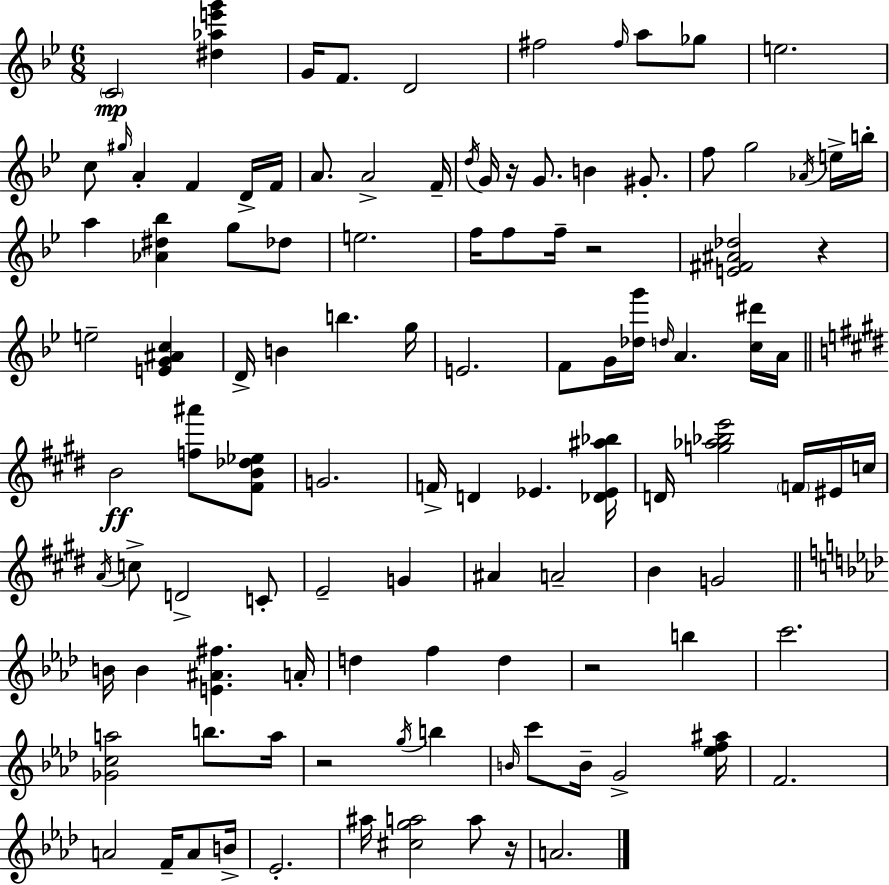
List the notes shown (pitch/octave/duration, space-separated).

C4/h [D#5,Ab5,E6,G6]/q G4/s F4/e. D4/h F#5/h {F#5/s} A5/e Gb5/e E5/h. C5/e {G#5/s} A4/q F4/q D4/s F4/s A4/e. A4/h F4/s {D5/s} G4/s R/s G4/e. B4/q G#4/e. F5/e G5/h {Ab4/s} E5/s B5/s A5/q [Ab4,D#5,Bb5]/q G5/e Db5/e E5/h. F5/s F5/e F5/s R/h [E4,F#4,A#4,Db5]/h R/q E5/h [E4,G4,A#4,C5]/q D4/s B4/q B5/q. G5/s E4/h. F4/e G4/s [Db5,G6]/s {D5/s} A4/q. [C5,D#6]/s A4/s B4/h [F5,A#6]/e [F#4,B4,Db5,Eb5]/e G4/h. F4/s D4/q Eb4/q. [Db4,Eb4,A#5,Bb5]/s D4/s [G5,Ab5,Bb5,E6]/h F4/s E#4/s C5/s {A4/s} C5/e D4/h C4/e E4/h G4/q A#4/q A4/h B4/q G4/h B4/s B4/q [E4,A#4,F#5]/q. A4/s D5/q F5/q D5/q R/h B5/q C6/h. [Gb4,C5,A5]/h B5/e. A5/s R/h {G5/s} B5/q {B4/s} C6/e B4/s G4/h [Eb5,F5,A#5]/s F4/h. A4/h F4/s A4/e B4/s Eb4/h. A#5/s [C#5,G5,A5]/h A5/e R/s A4/h.